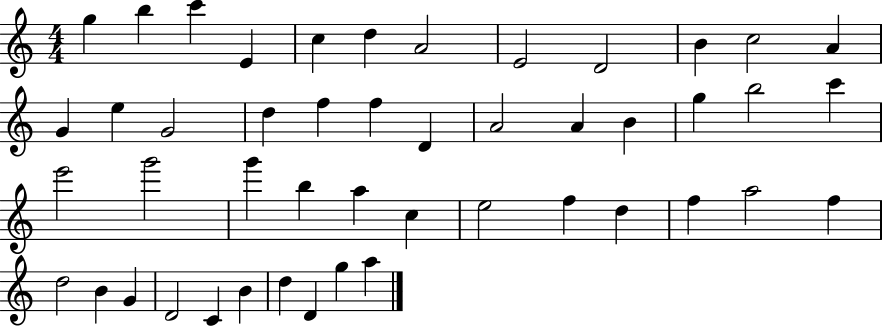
G5/q B5/q C6/q E4/q C5/q D5/q A4/h E4/h D4/h B4/q C5/h A4/q G4/q E5/q G4/h D5/q F5/q F5/q D4/q A4/h A4/q B4/q G5/q B5/h C6/q E6/h G6/h G6/q B5/q A5/q C5/q E5/h F5/q D5/q F5/q A5/h F5/q D5/h B4/q G4/q D4/h C4/q B4/q D5/q D4/q G5/q A5/q